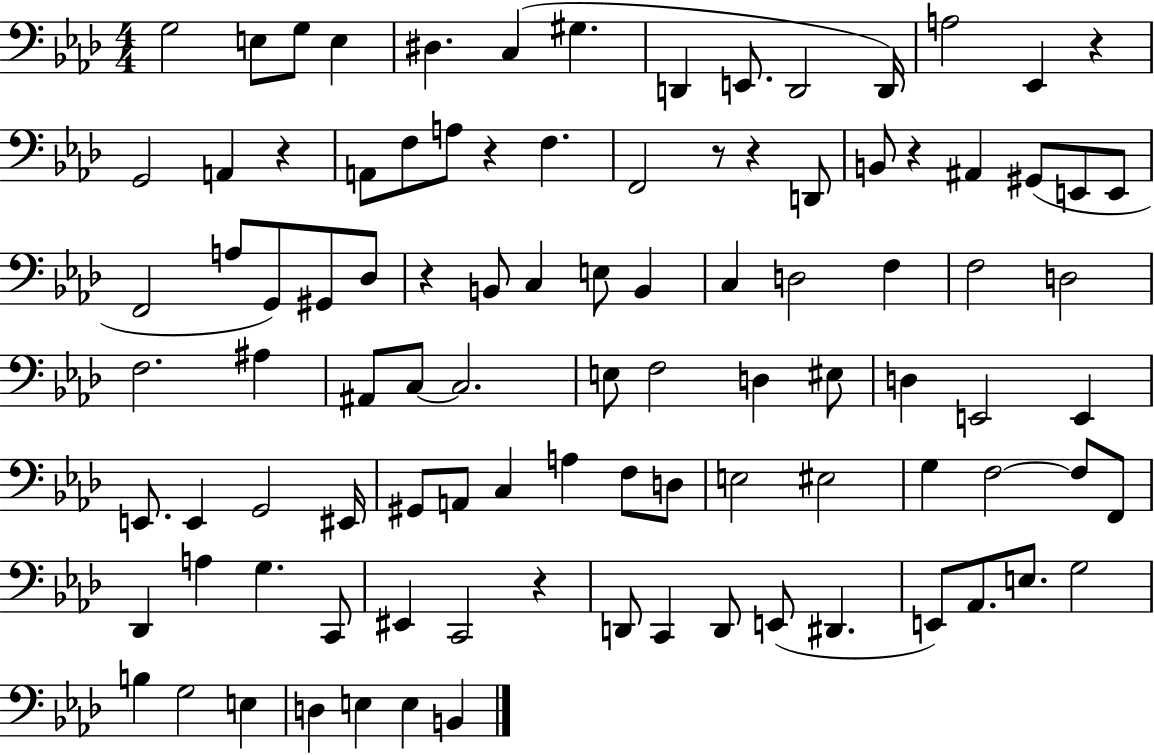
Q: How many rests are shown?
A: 8